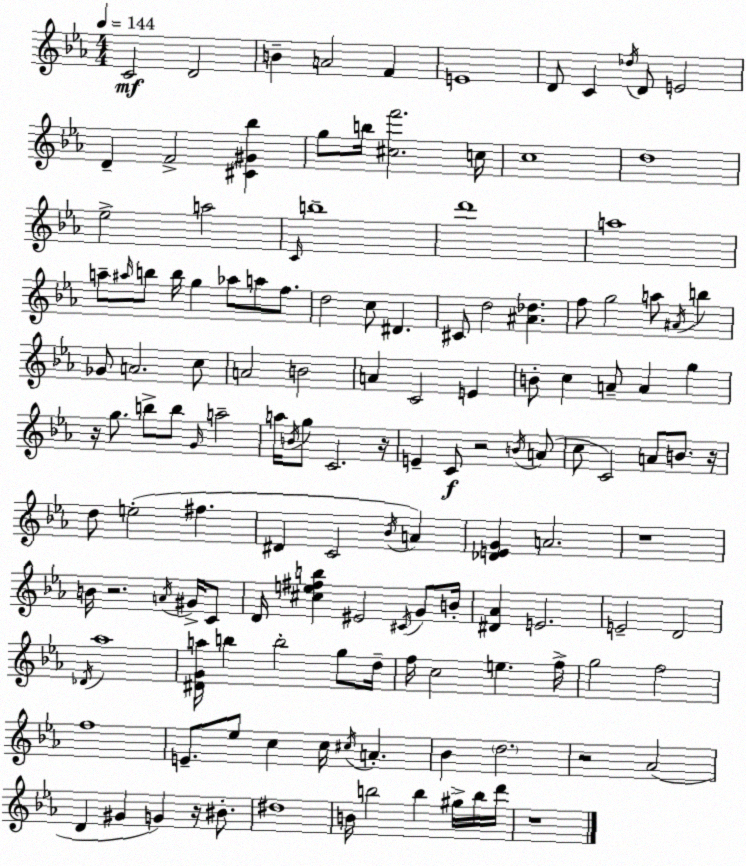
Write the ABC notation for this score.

X:1
T:
M:4/4
L:1/8
Q:1/4=144
K:Eb
!mf!C4 D4 | !tenuto!=B2 =A4 F2 | =E8 | D C2 {/_d/2} =D =E4 |
!tenuto!D2 !accent!F4 [^C^Gb]2 | g =b/2 [^cf']6 =c/2 | c8 | d8 |
!accent!e4 =a4 | {C/2} !tenuto!=b8 | d'8 | =a8 |
!tenuto!=a {^a/2} =b =b/2 g2 _a =a f3/2 | d4 c ^D3 | ^C d4 [^A_d]3 | f g4 =a {/^A/2} =b2 |
_G =A6 c | =A4 =B4 | =A2 C4 =E2 | .=B c2 !tenuto!=A =A2 g2 |
z/2 g3/2 !accent!=b =b {G/2} !tenuto!=a4 | =a/2 {/=B/2} g C6 z/2 | !tenuto!=E2 !f!C z4 {/=B/2} (=A | c C4) =A =B3/2 z/2 |
d (.=e4 ^f3 | ^D2 C4 {/B/2} =A2) | [_D=EG]2 =A6 | z8 |
=B/2 z6 {/=A/2} !accent!^G/2 C | D/2 [^c=e^f=b]2 ^E4 {/^C/2} G .=B/2 | [^DA]2 =E6 | !tenuto!=E4 D4 |
{/_D/2} a8 | [^DG=a]/2 =b2 .=b4 g !tenuto!=d/2 | f/2 c4 =e3 !accent!f/2 | g4 f4 |
f8 | !tenuto!=E3/2 _e c2 c/2 {/^c/2} .=A3 | B2 d6 | z4 (A4 |
D2 ^G2 =G2) z/2 .^B3/2 | ^d8 | =B/2 =b4 =b2 !accent!^g/2 =b/2 d'/2 | z8 |]